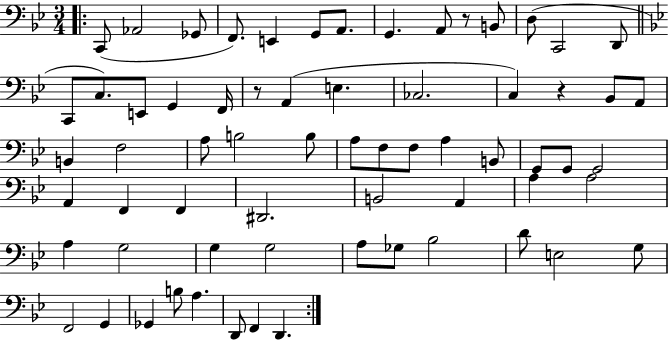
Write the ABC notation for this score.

X:1
T:
M:3/4
L:1/8
K:Bb clef=bass
|: (C,, _A,,4 _G,, | F,,3/2) =E,,2 G,, A,,3/2 | G,,3 A,, z =B,, | (D, C,,4 D,, ||
K:Bb clef=bass
C,, C,3/2) =E,, G,,2 F,,/2 | z (A,,2 =E,3 | _C,6 | C,2) z2 B,, A,, |
=B,,2 F,4 | A, =B,4 =B, | A, F, F, A,2 =B,, | G,, G,, G,,4 |
A,,2 F,,2 F,,2 | ^D,,6 | =B,,4 A,,2 | A,2 A,4 |
A,2 G,4 | G,2 G,4 | A, _G, B,4 | D =E,4 G, |
F,,4 G,,2 | _G,,2 =B, A,3 | D,, F,,2 D,,3 :|